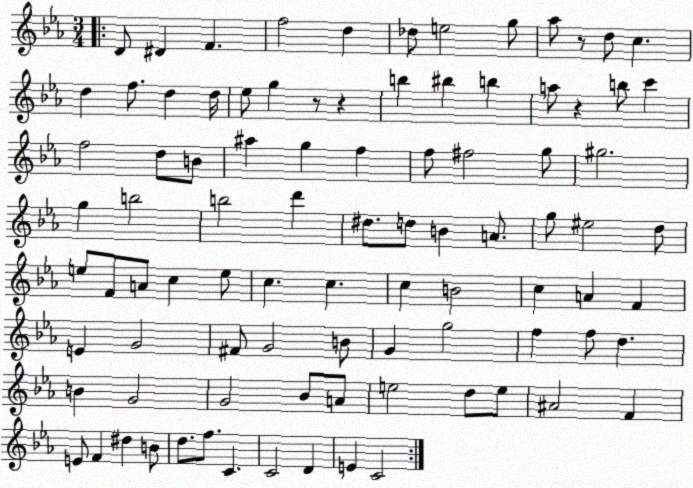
X:1
T:
M:3/4
L:1/8
K:Eb
|: D ^D2 F3 | f4 d2 | _d =e4 g | a z d c3 |
d2 f3/2 d2 d/2 | e g2 z z2 | =b2 ^b2 =b2 | =a z2 =b c'2 |
f4 d =B | ^a2 g2 f2 | f ^f4 g | ^g6 |
g2 =b4 | =b4 d'2 | ^d3/2 =d =B2 =A3/2 | g ^e4 d |
=e F =A c2 =e | c3 c3 | c2 =B4 | c2 =A2 F2 |
=E2 G4 | ^F G4 =B | G2 g4 | f2 f d3 |
=B2 G4 | G4 B =A | =e4 d =e | ^A4 F2 |
=E F2 ^d2 =B | d3/2 f3/2 C3 | C4 D2 | =E2 C4 :|